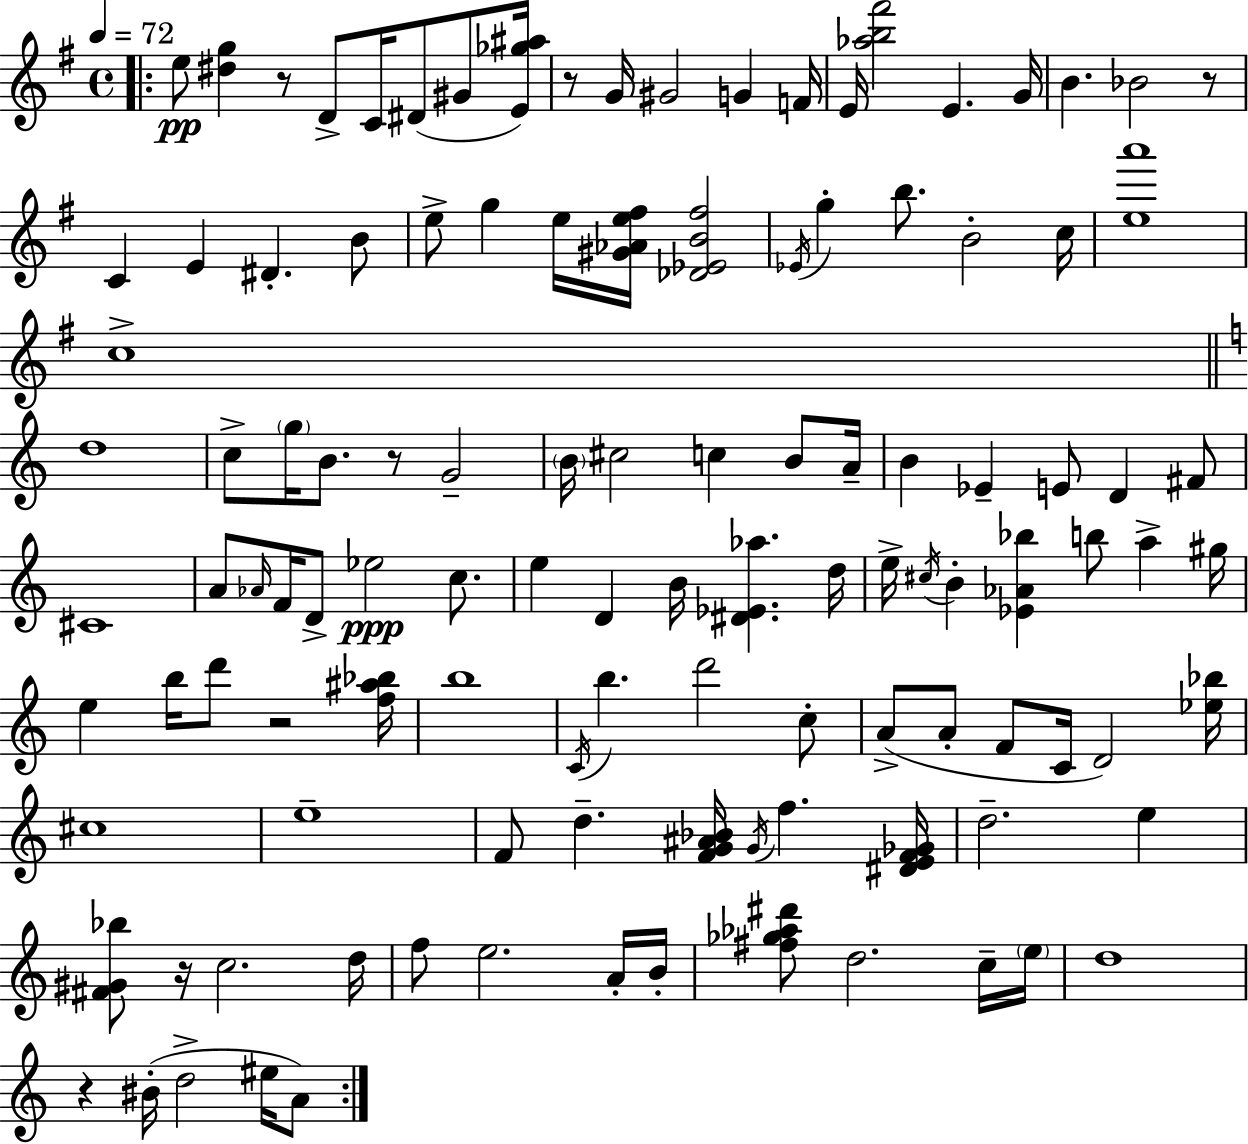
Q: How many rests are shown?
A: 7